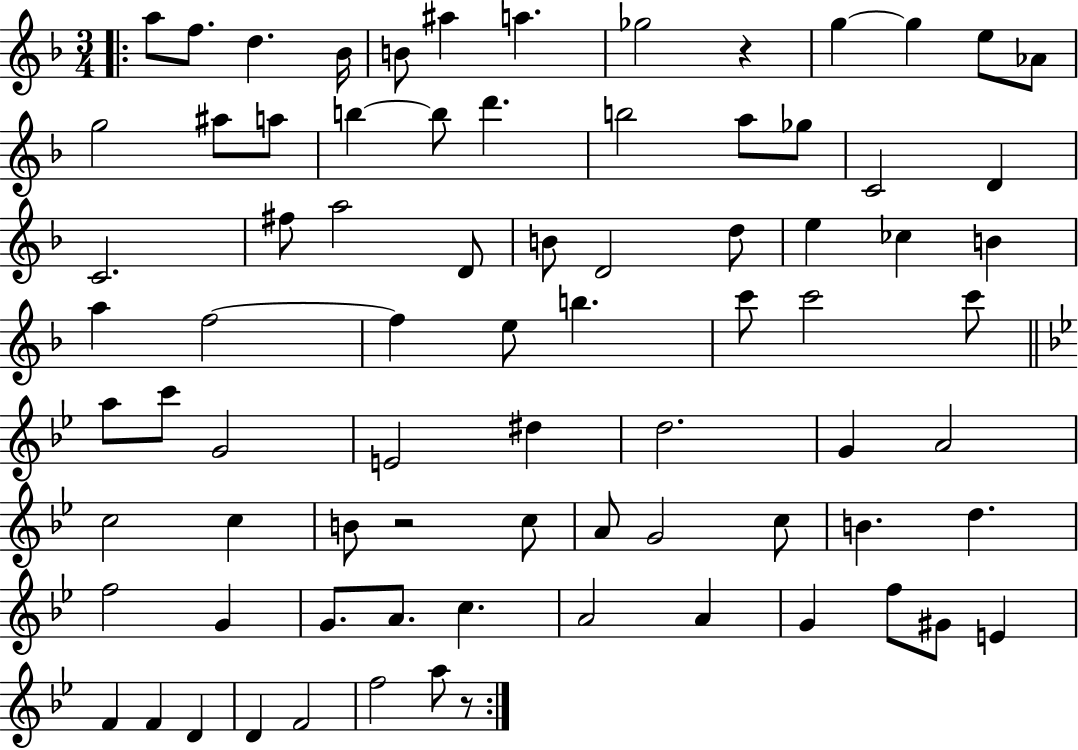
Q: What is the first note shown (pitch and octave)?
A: A5